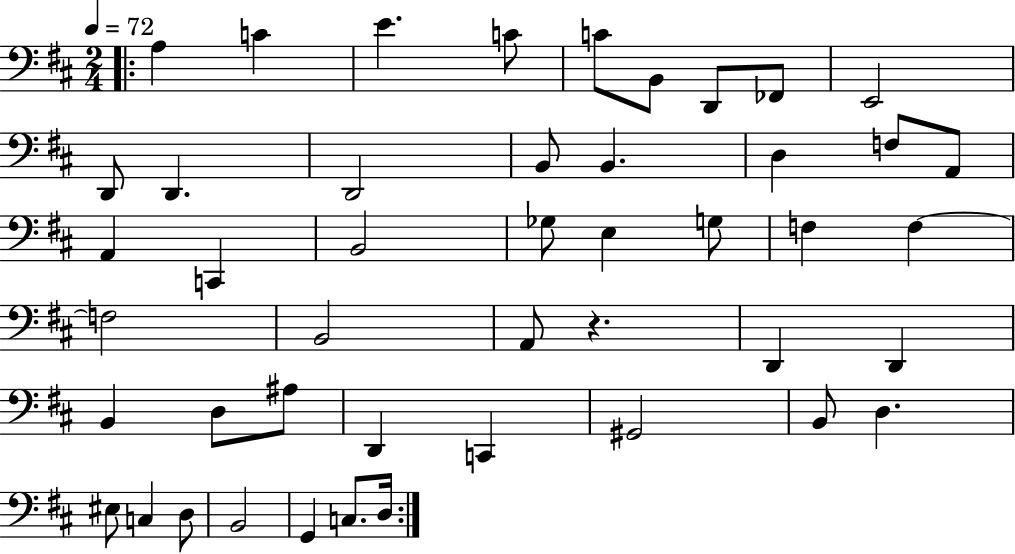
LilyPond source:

{
  \clef bass
  \numericTimeSignature
  \time 2/4
  \key d \major
  \tempo 4 = 72
  \repeat volta 2 { \bar ".|:" a4 c'4 | e'4. c'8 | c'8 b,8 d,8 fes,8 | e,2 | \break d,8 d,4. | d,2 | b,8 b,4. | d4 f8 a,8 | \break a,4 c,4 | b,2 | ges8 e4 g8 | f4 f4~ | \break f2 | b,2 | a,8 r4. | d,4 d,4 | \break b,4 d8 ais8 | d,4 c,4 | gis,2 | b,8 d4. | \break eis8 c4 d8 | b,2 | g,4 c8. d16 | }
}